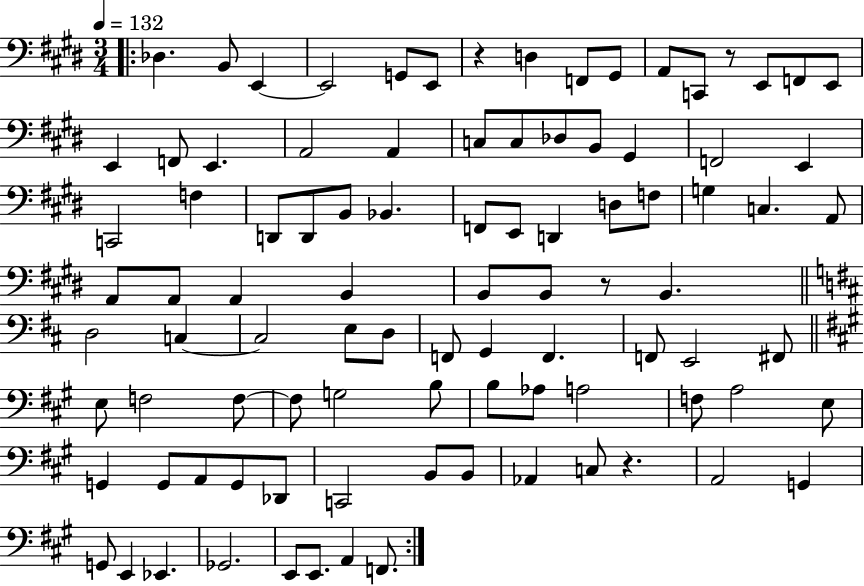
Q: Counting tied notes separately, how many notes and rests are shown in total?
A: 94